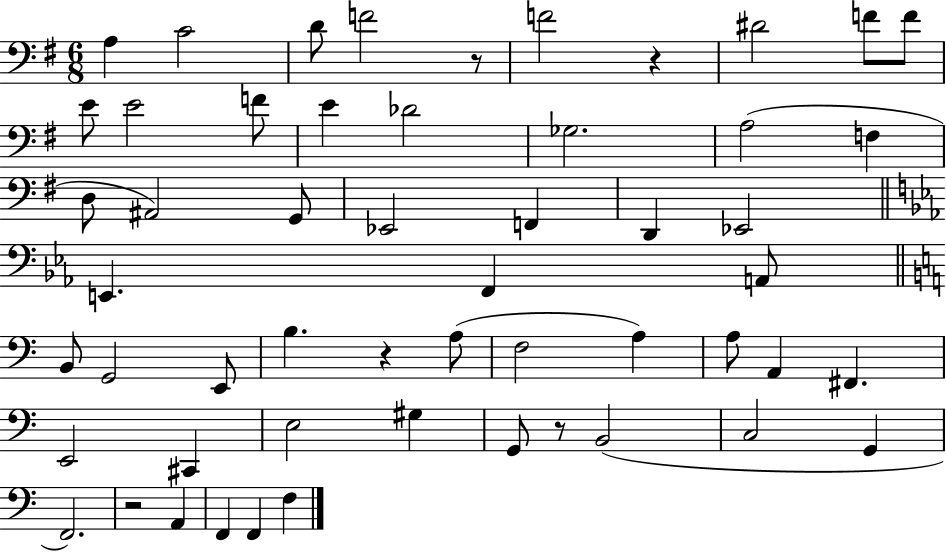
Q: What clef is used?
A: bass